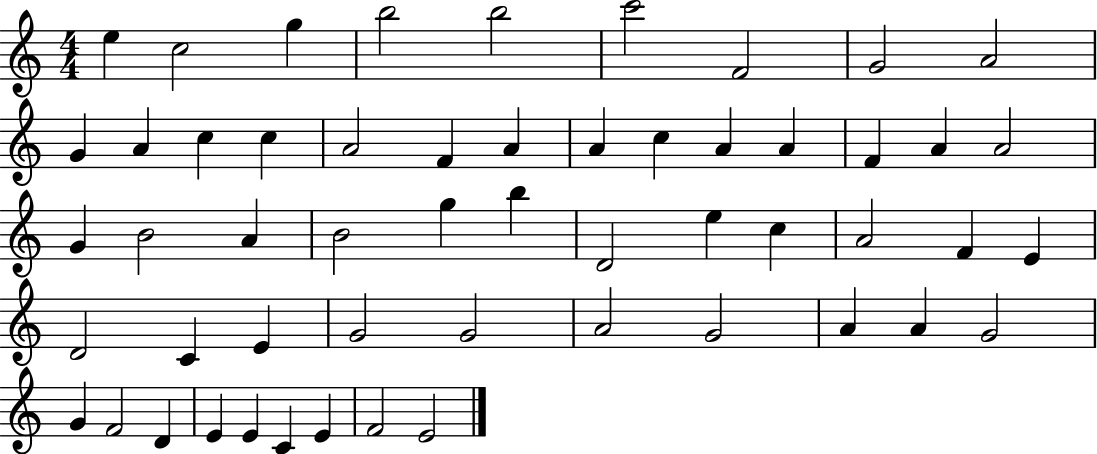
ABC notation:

X:1
T:
M:4/4
L:1/8
K:C
e2 c4 g2 | b4 b4 | c'4 F4 | G4 A4 |
G2 A2 c2 c2 | A4 F2 A2 | A2 c2 A2 A2 | F2 A2 A4 |
G2 B4 A2 | B4 g2 b2 | D4 e2 c2 | A4 F2 E2 |
D4 C2 E2 | G4 G4 | A4 G4 | A2 A2 G4 |
G2 F4 D2 | E2 E2 C2 E2 | F4 E4 |]